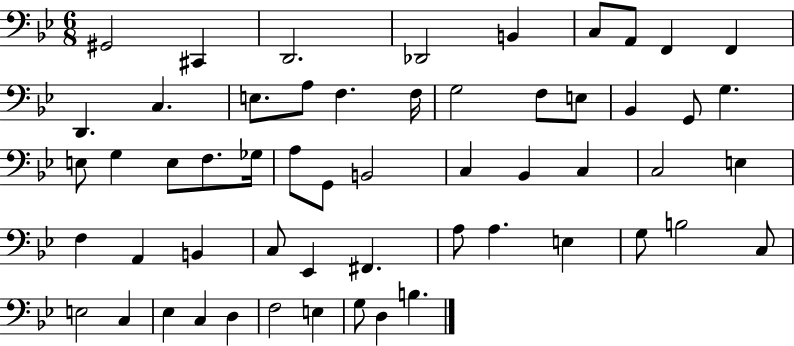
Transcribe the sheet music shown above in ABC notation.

X:1
T:
M:6/8
L:1/8
K:Bb clef=bass
^G,,4 ^C,,2 | D,,6 | _D,,4 =B,,2 | C, A,, F,,2 F,,2 |
D,,3 C,3 | =E,3/2 A, F,3 F,/2 | G,4 F, =E, | B,,2 G,, G,3 |
=E, G,2 =E, F,3/2 _G,/2 | A, G,, =B,,4 | C,2 B,,2 C,2 | C,4 =E,2 |
F,2 A,,2 =B,,2 | C, E,,2 ^F,,3 | A, A,3 =E,2 | G, =B,4 C, |
=E,4 C,2 | E,2 C,2 D,2 | F,4 =E,2 | G, D,2 =B,3 |]